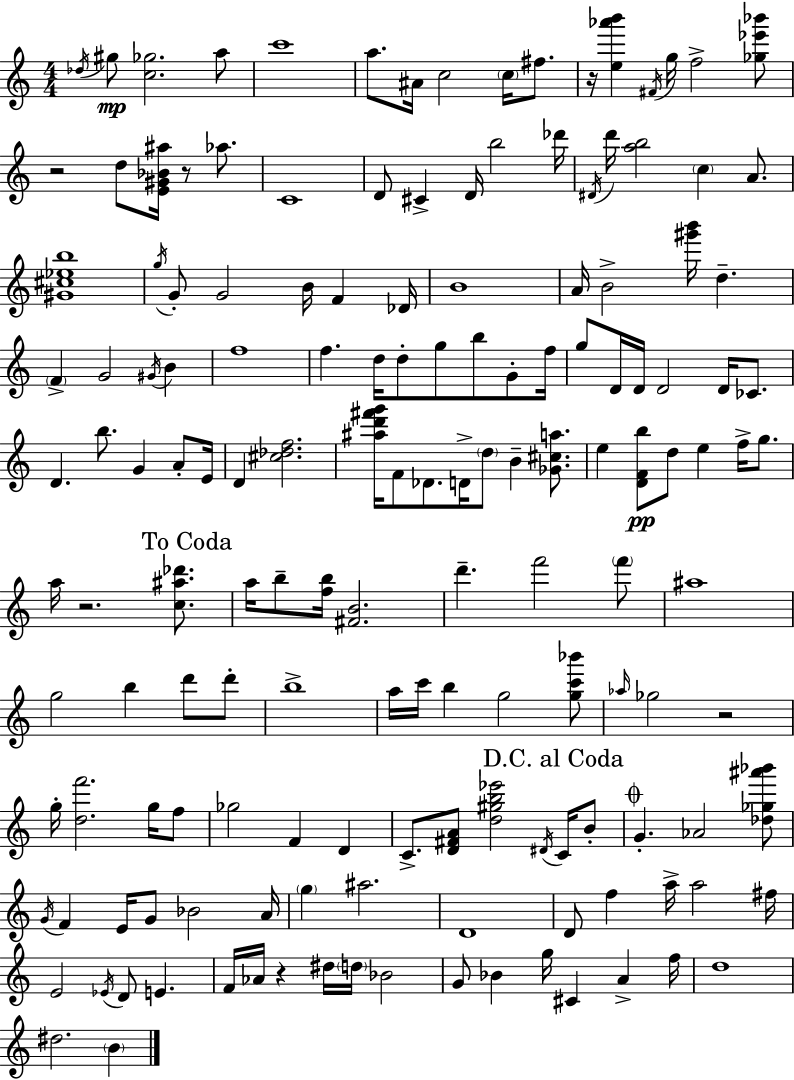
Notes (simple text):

{Db5/s} G#5/e [C5,Gb5]/h. A5/e C6/w A5/e. A#4/s C5/h C5/s F#5/e. R/s [E5,Ab6,B6]/q {F#4/s} G5/s F5/h [Gb5,Eb6,Bb6]/e R/h D5/e [E4,G#4,Bb4,A#5]/s R/e Ab5/e. C4/w D4/e C#4/q D4/s B5/h Db6/s {D#4/s} D6/s [A5,B5]/h C5/q A4/e. [G#4,C#5,Eb5,B5]/w {G5/s} G4/e G4/h B4/s F4/q Db4/s B4/w A4/s B4/h [G#6,B6]/s D5/q. F4/q G4/h {G#4/s} B4/q F5/w F5/q. D5/s D5/e G5/e B5/e G4/e F5/s G5/e D4/s D4/s D4/h D4/s Cb4/e. D4/q. B5/e. G4/q A4/e E4/s D4/q [C#5,Db5,F5]/h. [A#5,D6,F#6,G6]/s F4/e Db4/e. D4/s D5/e B4/q [Gb4,C#5,A5]/e. E5/q [D4,F4,B5]/e D5/e E5/q F5/s G5/e. A5/s R/h. [C5,A#5,Db6]/e. A5/s B5/e [F5,B5]/s [F#4,B4]/h. D6/q. F6/h F6/e A#5/w G5/h B5/q D6/e D6/e B5/w A5/s C6/s B5/q G5/h [G5,C6,Bb6]/e {Ab5/s} Gb5/h R/h G5/s [D5,F6]/h. G5/s F5/e Gb5/h F4/q D4/q C4/e. [D4,F#4,A4]/e [D5,G#5,B5,Eb6]/h {D#4/s} C4/s B4/e G4/q. Ab4/h [Db5,Gb5,A#6,Bb6]/e {G4/s} F4/q E4/s G4/e Bb4/h A4/s G5/q A#5/h. D4/w D4/e F5/q A5/s A5/h F#5/s E4/h {Eb4/s} D4/e E4/q. F4/s Ab4/s R/q D#5/s D5/s Bb4/h G4/e Bb4/q G5/s C#4/q A4/q F5/s D5/w D#5/h. B4/q